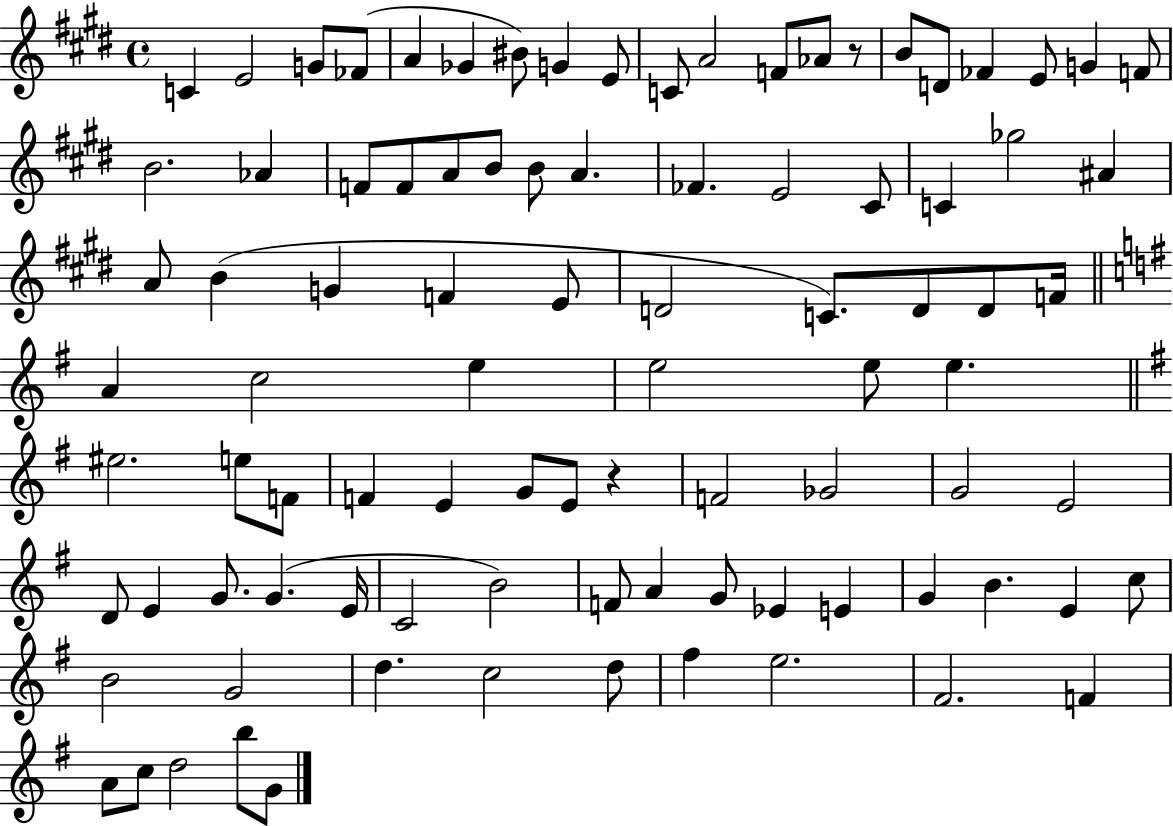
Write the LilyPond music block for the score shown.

{
  \clef treble
  \time 4/4
  \defaultTimeSignature
  \key e \major
  c'4 e'2 g'8 fes'8( | a'4 ges'4 bis'8) g'4 e'8 | c'8 a'2 f'8 aes'8 r8 | b'8 d'8 fes'4 e'8 g'4 f'8 | \break b'2. aes'4 | f'8 f'8 a'8 b'8 b'8 a'4. | fes'4. e'2 cis'8 | c'4 ges''2 ais'4 | \break a'8 b'4( g'4 f'4 e'8 | d'2 c'8.) d'8 d'8 f'16 | \bar "||" \break \key g \major a'4 c''2 e''4 | e''2 e''8 e''4. | \bar "||" \break \key g \major eis''2. e''8 f'8 | f'4 e'4 g'8 e'8 r4 | f'2 ges'2 | g'2 e'2 | \break d'8 e'4 g'8. g'4.( e'16 | c'2 b'2) | f'8 a'4 g'8 ees'4 e'4 | g'4 b'4. e'4 c''8 | \break b'2 g'2 | d''4. c''2 d''8 | fis''4 e''2. | fis'2. f'4 | \break a'8 c''8 d''2 b''8 g'8 | \bar "|."
}